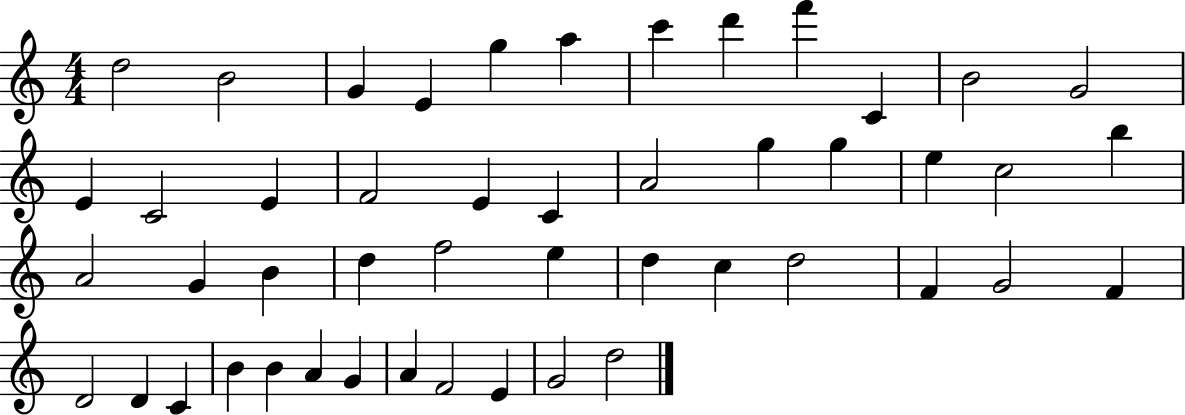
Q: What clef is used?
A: treble